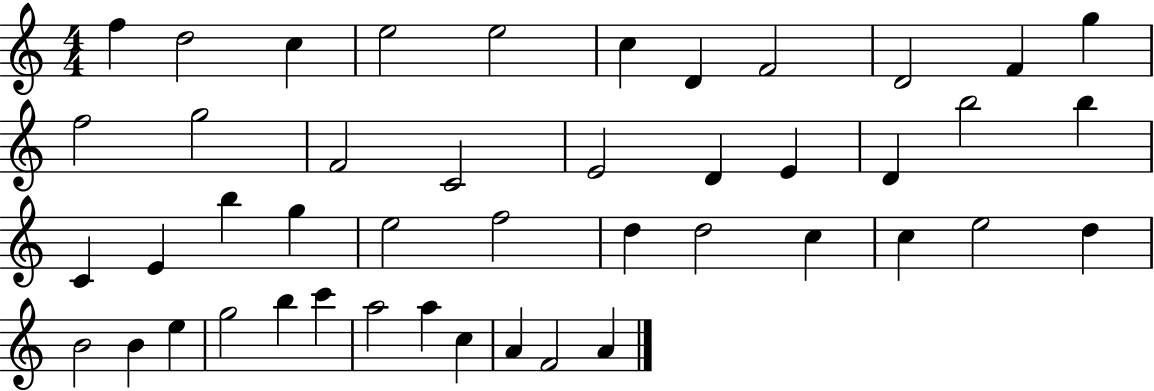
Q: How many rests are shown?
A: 0